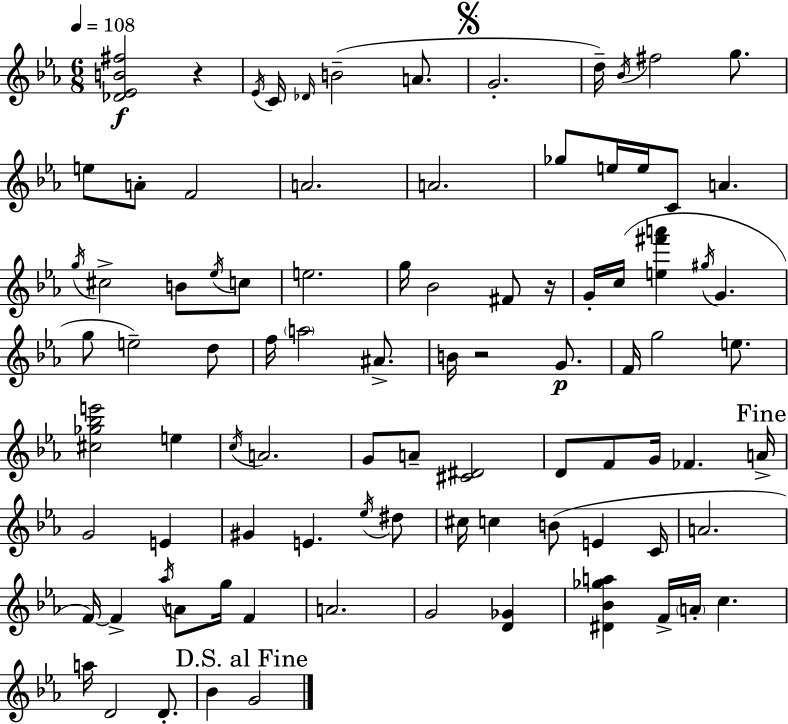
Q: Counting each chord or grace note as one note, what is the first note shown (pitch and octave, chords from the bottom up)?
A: [Db4,Eb4,B4,F#5]